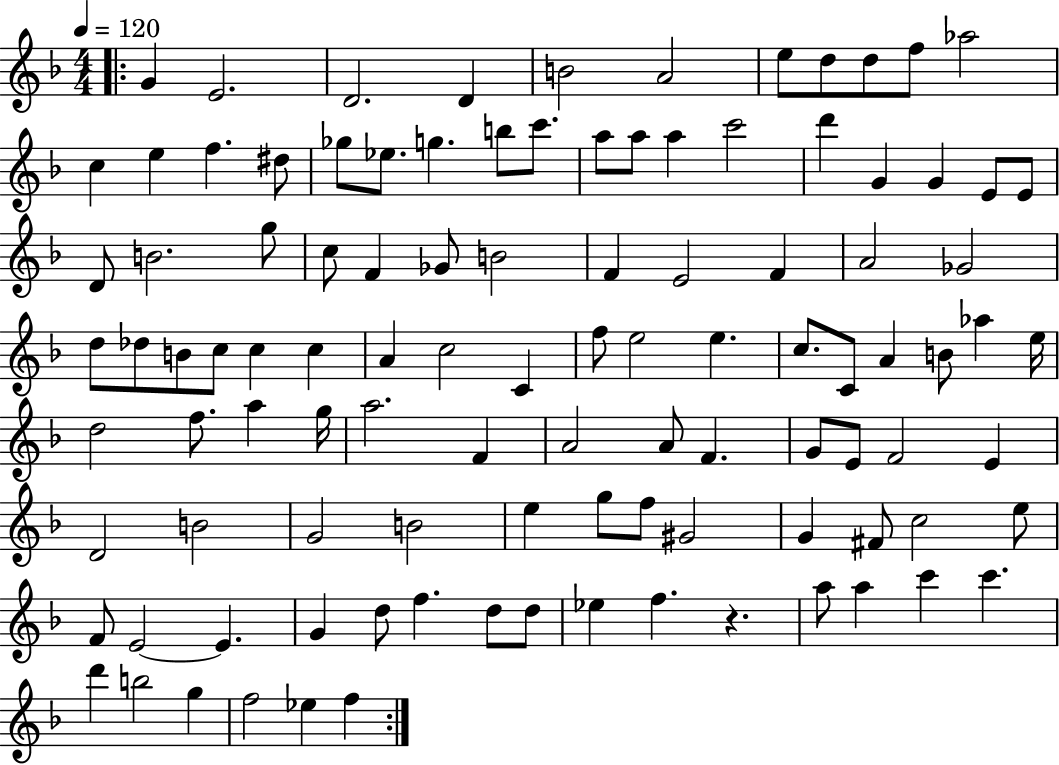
G4/q E4/h. D4/h. D4/q B4/h A4/h E5/e D5/e D5/e F5/e Ab5/h C5/q E5/q F5/q. D#5/e Gb5/e Eb5/e. G5/q. B5/e C6/e. A5/e A5/e A5/q C6/h D6/q G4/q G4/q E4/e E4/e D4/e B4/h. G5/e C5/e F4/q Gb4/e B4/h F4/q E4/h F4/q A4/h Gb4/h D5/e Db5/e B4/e C5/e C5/q C5/q A4/q C5/h C4/q F5/e E5/h E5/q. C5/e. C4/e A4/q B4/e Ab5/q E5/s D5/h F5/e. A5/q G5/s A5/h. F4/q A4/h A4/e F4/q. G4/e E4/e F4/h E4/q D4/h B4/h G4/h B4/h E5/q G5/e F5/e G#4/h G4/q F#4/e C5/h E5/e F4/e E4/h E4/q. G4/q D5/e F5/q. D5/e D5/e Eb5/q F5/q. R/q. A5/e A5/q C6/q C6/q. D6/q B5/h G5/q F5/h Eb5/q F5/q